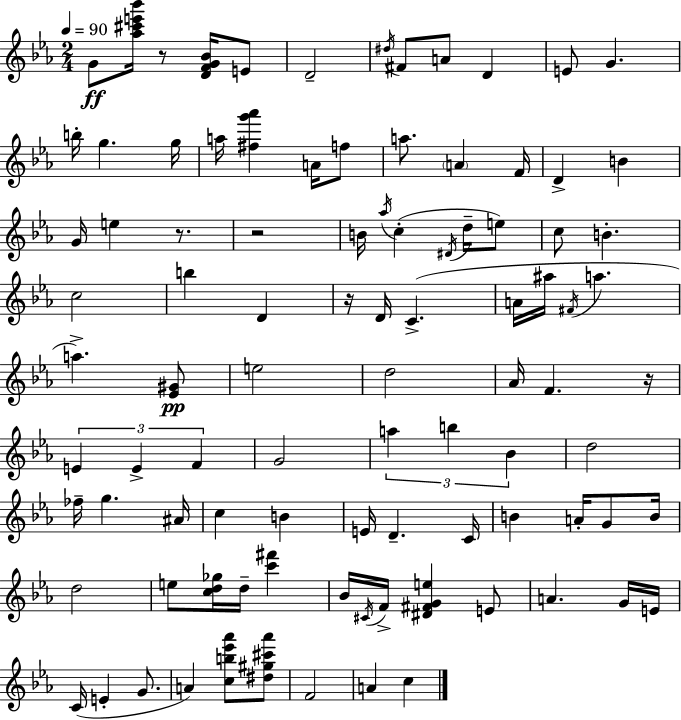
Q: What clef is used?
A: treble